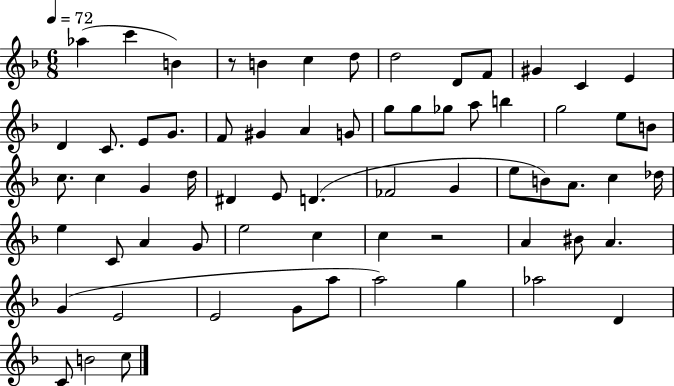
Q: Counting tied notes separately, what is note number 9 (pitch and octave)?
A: F4